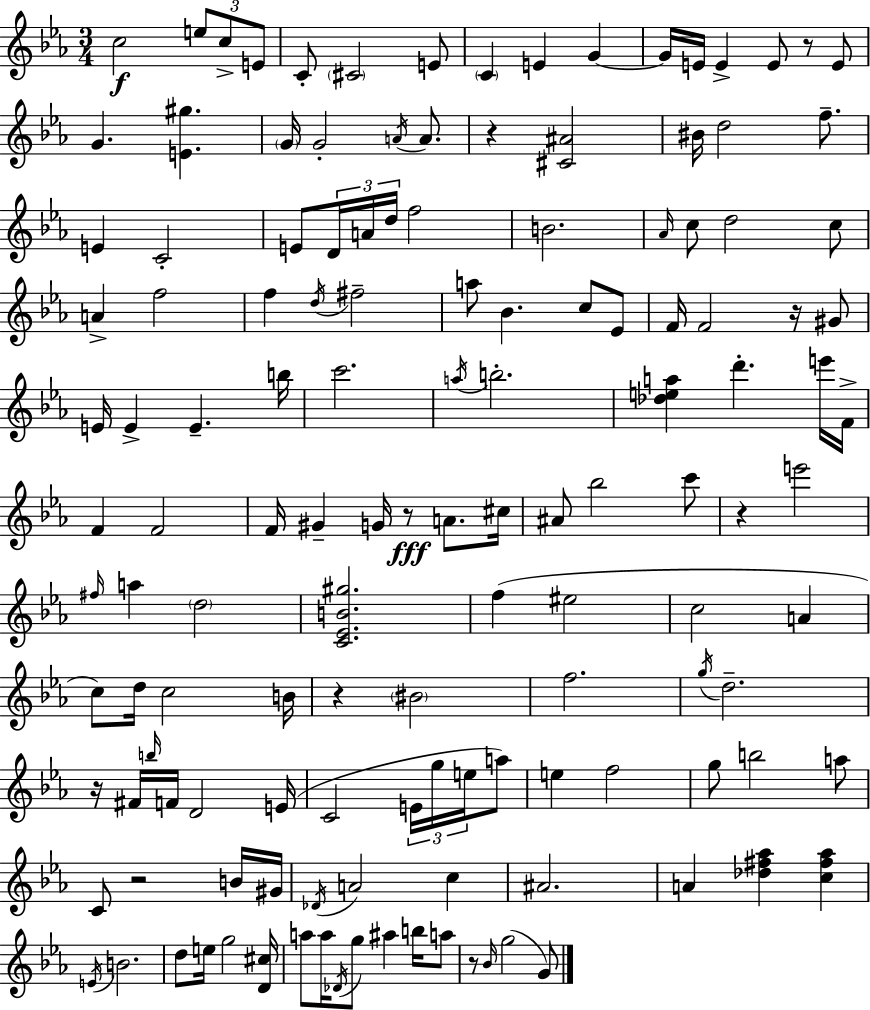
X:1
T:
M:3/4
L:1/8
K:Eb
!f!c4 (3=e !accent!c =E | .C ^C4 =E | C2 =E2 G2- | G/2 =E/2 !accent!=E2 =E z =E |
G3 [=E^g]3 | G/2 .G4 {/=A/2} =A3/2 | z2 [^C^A]4 | ^B/2 d4 !tenuto!f3/2 |
=E2 .C4 | =E (3D/2 =A/2 d/2 f4 | =B6 | {A/2} c d4 c |
!accent!=A2 f4 | f2 {/d/2} !tenuto!^f4 | =a B3 c E | F/2 F4 z/2 ^G |
=E/2 !accent!=E2 !tenuto!=E3 =b/2 | c'6 | {/=a/2} .=b6 | [_d=e=a]2 .=d'3 =e'/2 !accent!F/2 |
F2 F4 | F/2 !tenuto!^G2 =G/2 !fff!z =A3/2 ^c/2 | ^A b4 c' | z2 =e'4 |
{^f/2} =a2 d4 | [CE=B^g]6 | (f2 ^e4 | c4 =A2 |
c) d/2 c4 =B/2 | z2 ^B4 | f6 | {/g/2} !tenuto!d6 |
z/2 ^F/2 {=b/2} =F/2 D4 (=E/2 | C4 (3=E/2 g/2 =e/2 =a) | =e2 f4 | g =b4 =a |
C z4 =B/2 ^G/2 | {/_D/2} =A4 c2 | ^A6 | =A2 [_d^f_a]2 [c^f_a]2 |
{/=E/2} =B6 | d =e/2 g4 [D^c]/2 | =a =a/2 {/_D/2} g ^a2 =b/2 =a | z {B/2} (g4 G) |]